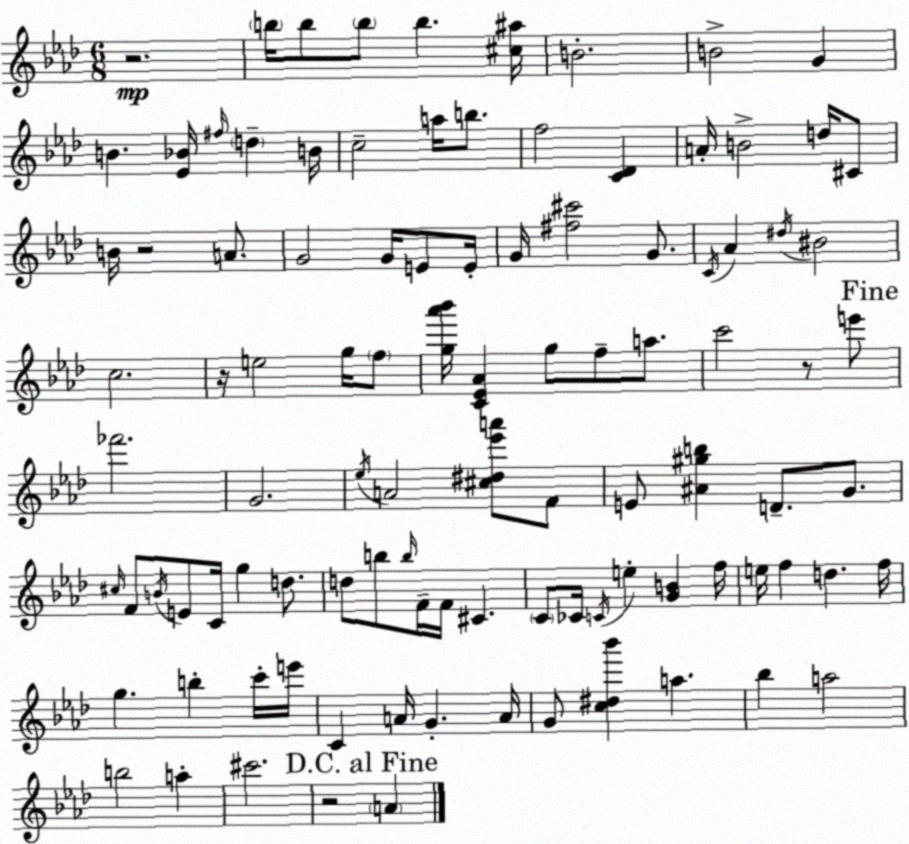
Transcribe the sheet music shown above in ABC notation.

X:1
T:
M:6/8
L:1/8
K:Fm
!mp!z6 | =b/2 =b =b =b3 [^c^a]/2 | .=B6 | !accent!=B4 G2 |
=B3 [E_B]/2 {^f/2} !tenuto!=d2 =B/2 | !tenuto!c4 =a/2 =b3/2 | f4 [CD]2 | .=A/2 !accent!=B4 =d/2 ^C |
=B/2 z4 =A3/2 | G4 G/2 =E .=E/2 | G/2 [^f^c']4 G3/2 | {/C/2} A2 {/^d/2} ^B4 |
c6 | z/2 =e4 g/2 f | [ga'b']/2 [CEA]2 g !tenuto!f =a3/2 | c'4 z =e' "^Fine"|
_f'6 | G6 | {/e/2} =A4 [^c^de'=a'] F | =E [^A^g=b]2 !tenuto!=D3/2 =G3/2 |
{^c/2} F {/=B/2} =E =C/2 g2 =d3/2 | =d =b {=b/2} !tenuto!F/2 F/2 ^C3 | C _C/2 {/=C/2} .=e2 [G=B]2 f/2 | =e/2 f2 =d3 f/2 |
g3 .=b2 .c'/2 =e'/2 | C2 =A/2 .G3 =A/2 | G [c^db']2 =a3 | b2 =a4 |
=b4 .=a2 | ^c'6 | z4 =A2 "^D.C. al Fine"|]